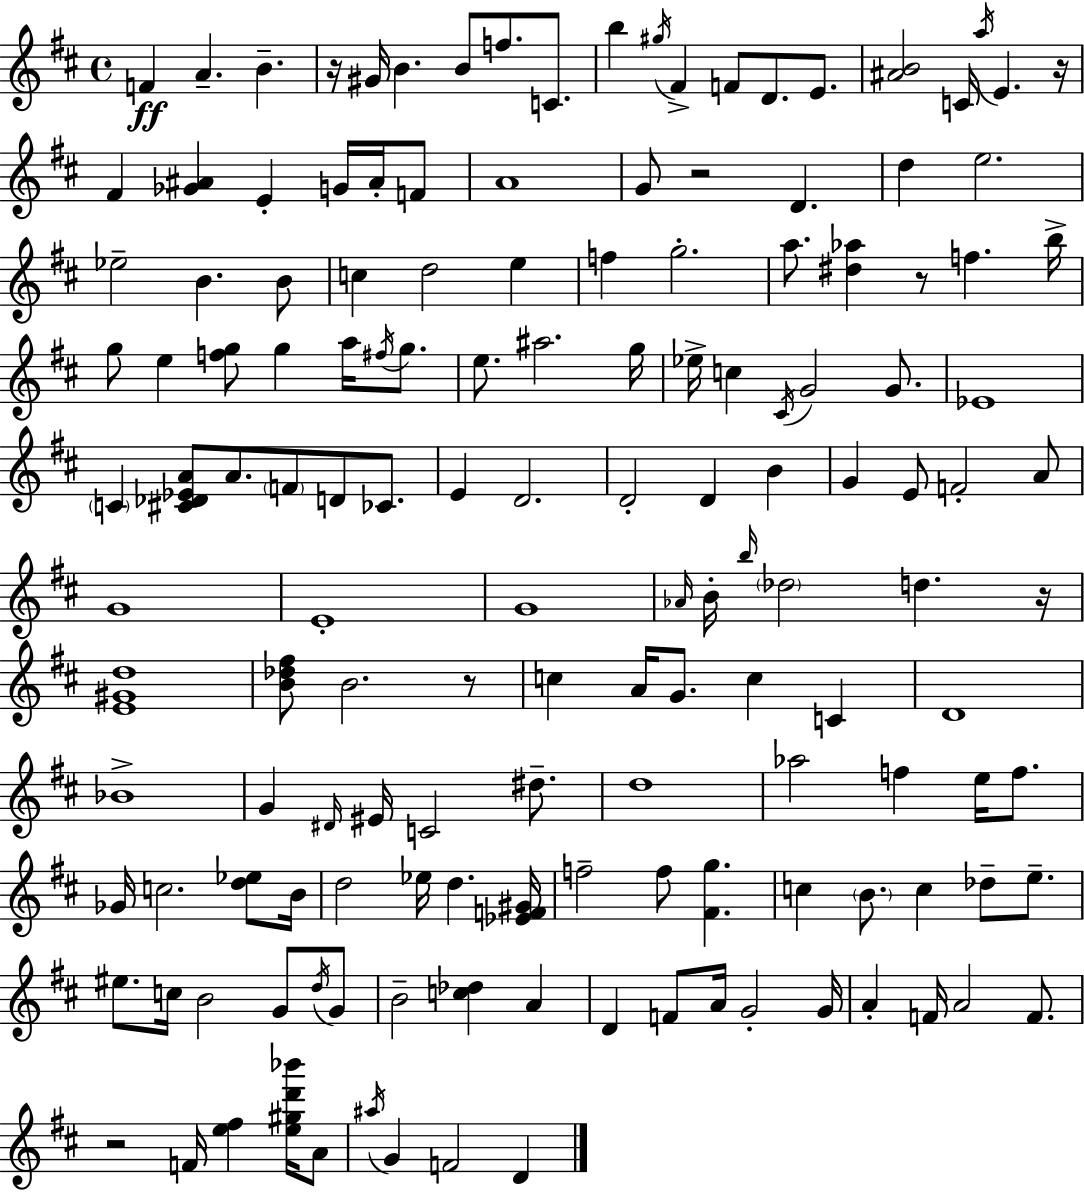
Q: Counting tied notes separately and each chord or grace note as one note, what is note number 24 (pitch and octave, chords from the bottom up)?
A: F4